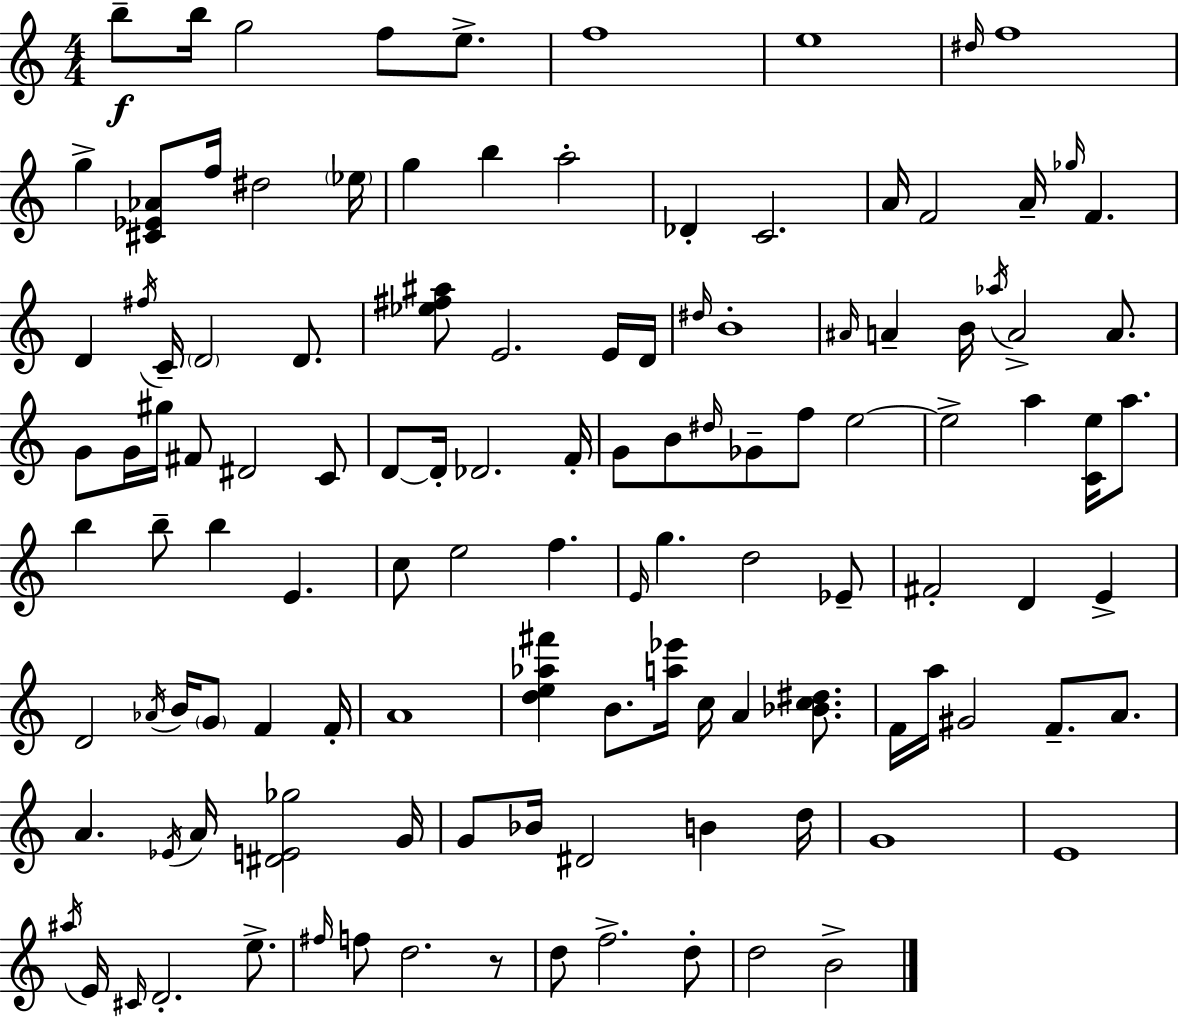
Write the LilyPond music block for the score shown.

{
  \clef treble
  \numericTimeSignature
  \time 4/4
  \key a \minor
  b''8--\f b''16 g''2 f''8 e''8.-> | f''1 | e''1 | \grace { dis''16 } f''1 | \break g''4-> <cis' ees' aes'>8 f''16 dis''2 \parenthesize ees''16 | g''4 b''4 a''2-. | des'4-. c'2. | a'16 f'2 a'16-- \grace { ges''16 } f'4. | \break d'4 \acciaccatura { fis''16 } c'16-- \parenthesize d'2 d'8. | <ees'' fis'' ais''>8 e'2. e'16 d'16 | \grace { dis''16 } b'1-. | \grace { ais'16 } a'4-- b'16 \acciaccatura { aes''16 } a'2-> a'8. | \break g'8 g'16 gis''16 fis'8 dis'2 c'8 | d'8~ d'16-. des'2. f'16-. | g'8 b'8 \grace { dis''16 } ges'8-- f''8 e''2~ | e''2-> a''4 <c' e''>16 a''8. | \break b''4 b''8-- b''4 e'4. | c''8 e''2 f''4. | \grace { e'16 } g''4. d''2 ees'8-- | fis'2-. d'4 e'4-> | \break d'2 \acciaccatura { aes'16 } b'16 \parenthesize g'8 f'4 f'16-. | a'1 | <d'' e'' aes'' fis'''>4 b'8. <a'' ees'''>16 c''16 a'4 <bes' c'' dis''>8. | f'16 a''16 gis'2 f'8.-- a'8. | \break a'4. \acciaccatura { ees'16 } a'16 <dis' e' ges''>2 g'16 | g'8 bes'16 dis'2 b'4 d''16 | g'1 | e'1 | \break \acciaccatura { ais''16 } e'16 \grace { cis'16 } d'2.-. e''8.-> | \grace { fis''16 } f''8 d''2. r8 | d''8 f''2.-> d''8-. | d''2 b'2-> | \break \bar "|."
}